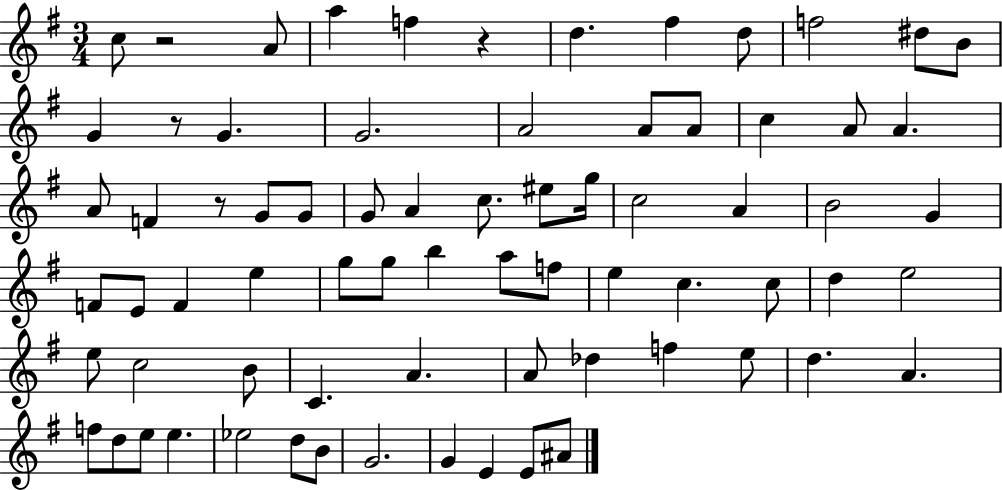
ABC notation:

X:1
T:
M:3/4
L:1/8
K:G
c z4 A | a2 =f2 z2 | d3 f2 d | =f4 ^d B |
G2 z G3 | G6 | A4 A A | c2 A A3 |
A =F2 z G G | G A2 c3/2 ^e g/2 | c4 A2 | B4 G2 |
=F E =F2 e2 | g g b2 a =f | e2 c3 c | d2 e4 |
e c4 B | C3 A3 | A _d2 =f2 e | d3 A3 |
=f d e e3 | _e4 d B | G6 | G2 E2 E ^A |]